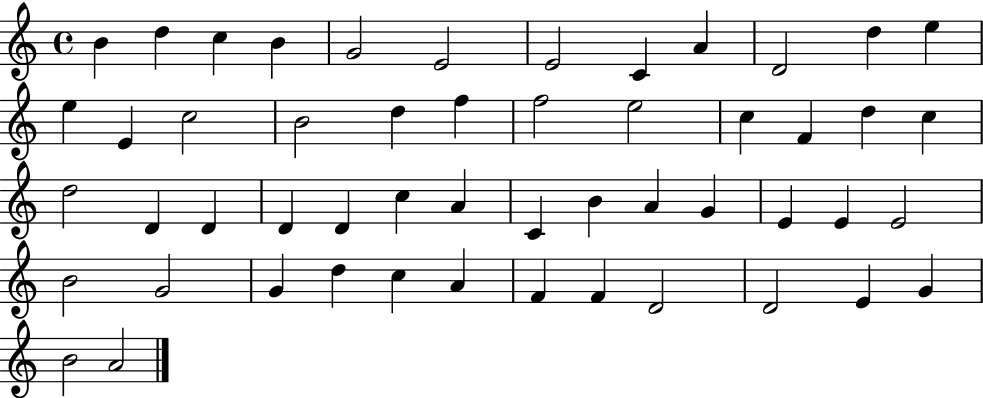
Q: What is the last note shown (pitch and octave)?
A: A4